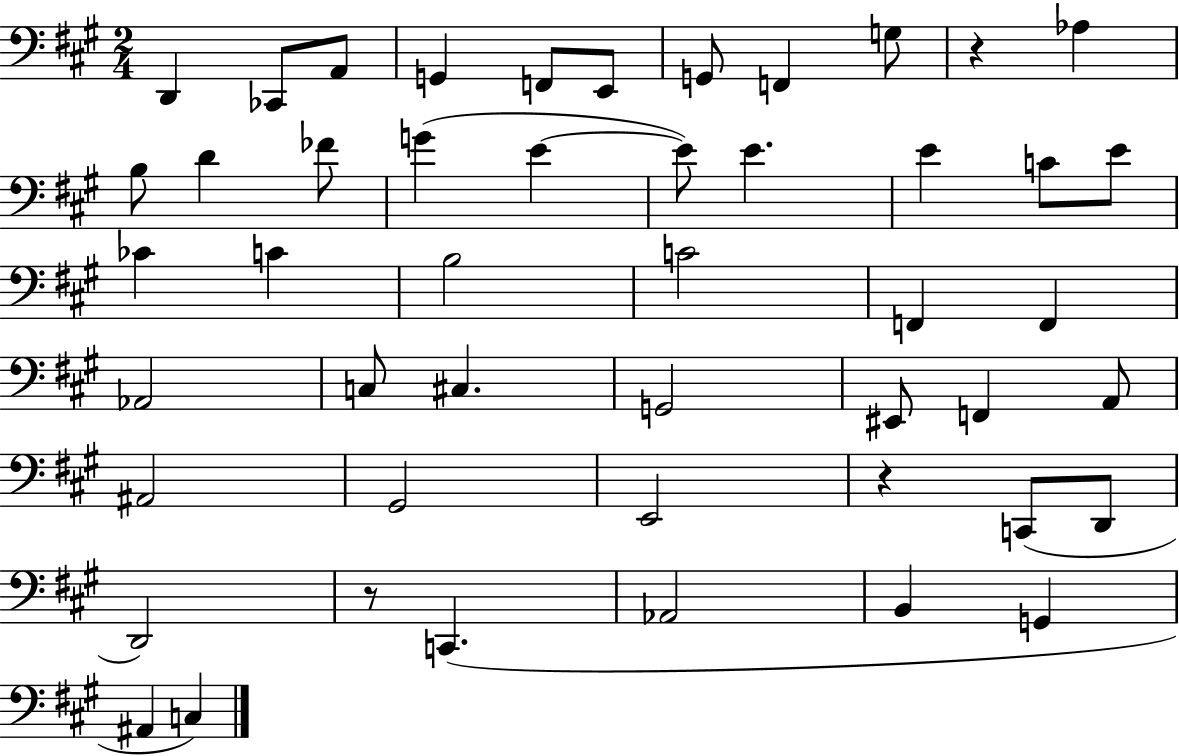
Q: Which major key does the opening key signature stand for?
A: A major